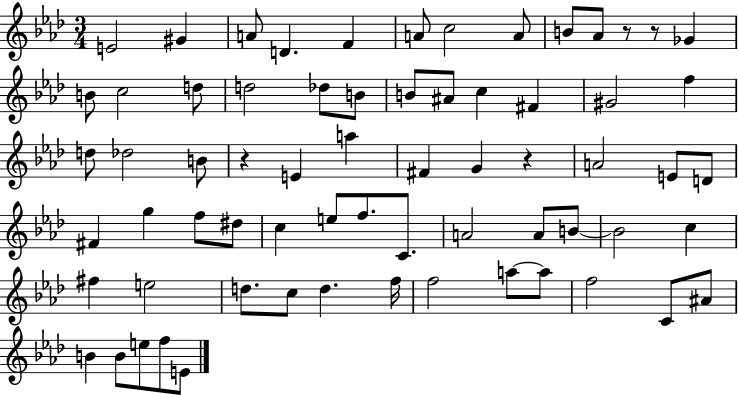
E4/h G#4/q A4/e D4/q. F4/q A4/e C5/h A4/e B4/e Ab4/e R/e R/e Gb4/q B4/e C5/h D5/e D5/h Db5/e B4/e B4/e A#4/e C5/q F#4/q G#4/h F5/q D5/e Db5/h B4/e R/q E4/q A5/q F#4/q G4/q R/q A4/h E4/e D4/e F#4/q G5/q F5/e D#5/e C5/q E5/e F5/e. C4/e. A4/h A4/e B4/e B4/h C5/q F#5/q E5/h D5/e. C5/e D5/q. F5/s F5/h A5/e A5/e F5/h C4/e A#4/e B4/q B4/e E5/e F5/e E4/e